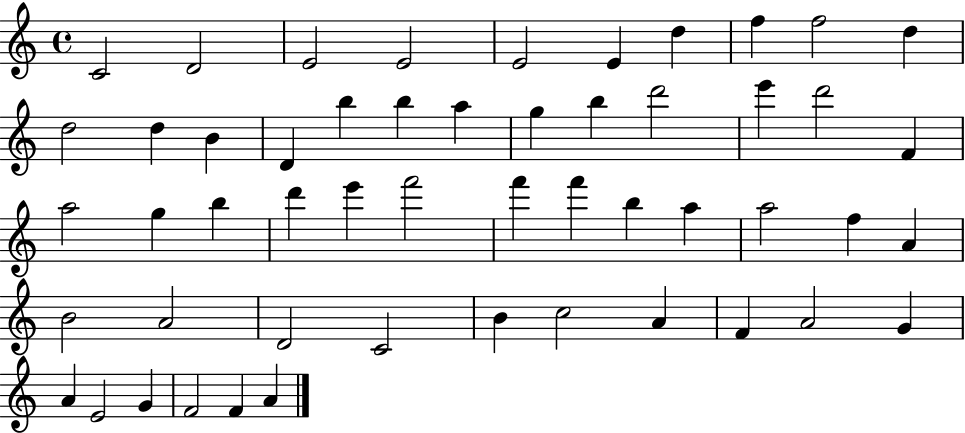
X:1
T:
M:C
L:1/8
K:C
C4 D4 | E4 E4 | E4 E2 d2 | f2 f4 d2 |
d4 d2 B2 | D2 b2 b2 a2 | g2 b2 d'4 | e'2 d'4 F2 |
a4 g2 b2 | d'2 e'2 f'4 | f'2 f'2 b2 a2 | a4 f2 A2 |
B4 A4 | D4 C4 | B2 c4 A2 | F2 A4 G2 |
A2 E4 G2 | F4 F2 A2 |]